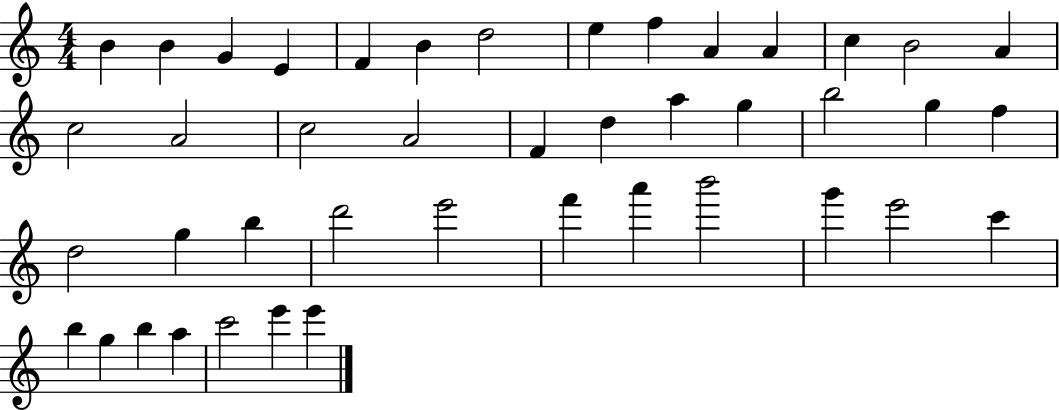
B4/q B4/q G4/q E4/q F4/q B4/q D5/h E5/q F5/q A4/q A4/q C5/q B4/h A4/q C5/h A4/h C5/h A4/h F4/q D5/q A5/q G5/q B5/h G5/q F5/q D5/h G5/q B5/q D6/h E6/h F6/q A6/q B6/h G6/q E6/h C6/q B5/q G5/q B5/q A5/q C6/h E6/q E6/q